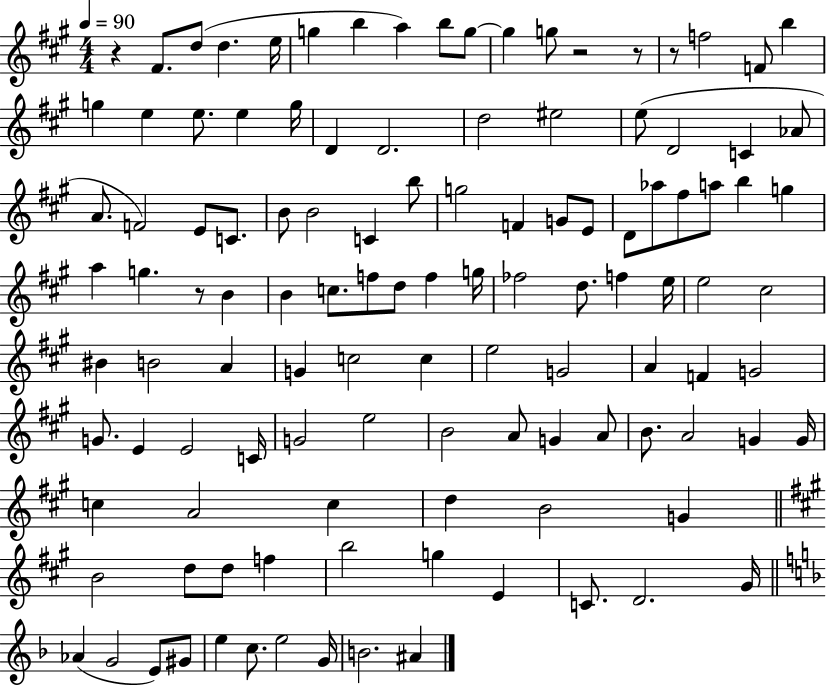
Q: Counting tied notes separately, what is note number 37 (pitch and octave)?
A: F4